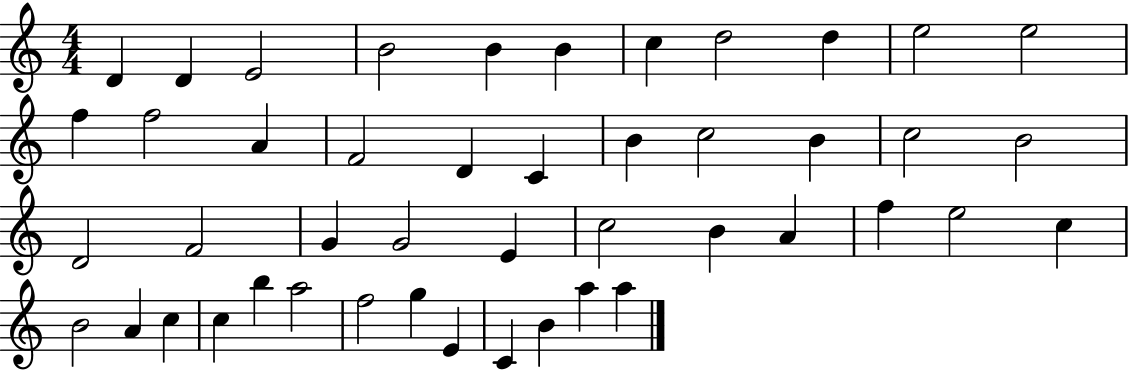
X:1
T:
M:4/4
L:1/8
K:C
D2 D2 E4 | B4 B2 B2 | c2 d4 d2 | e4 e4 |
f2 f4 A2 | F4 D2 C2 | B2 c4 B2 | c4 B4 |
D4 F4 | G2 G4 E2 | c4 B2 A2 | f2 e4 c2 |
B4 A2 c2 | c2 b2 a4 | f4 g2 E2 | C2 B2 a2 a2 |]